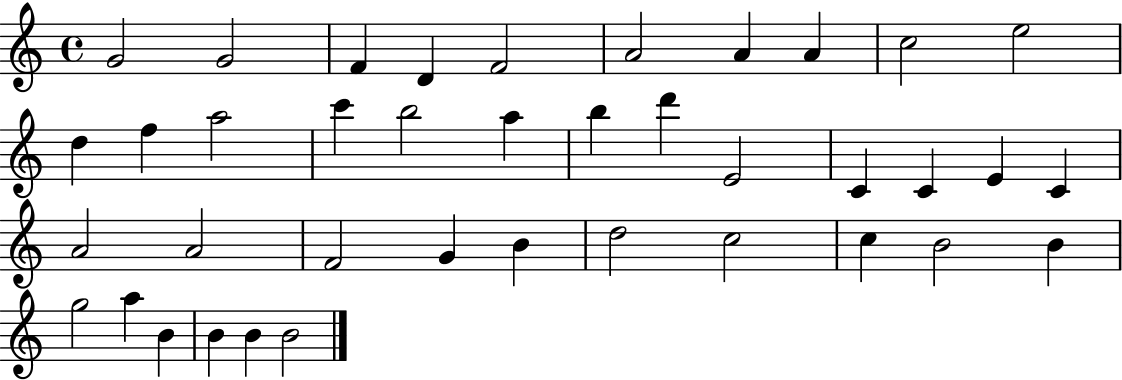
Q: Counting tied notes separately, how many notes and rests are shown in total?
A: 39